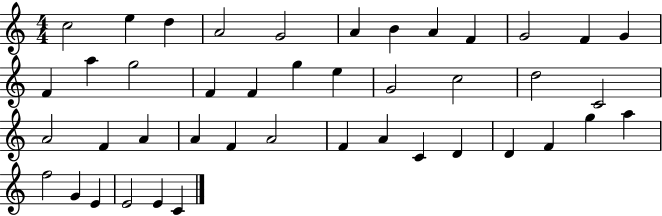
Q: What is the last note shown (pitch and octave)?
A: C4